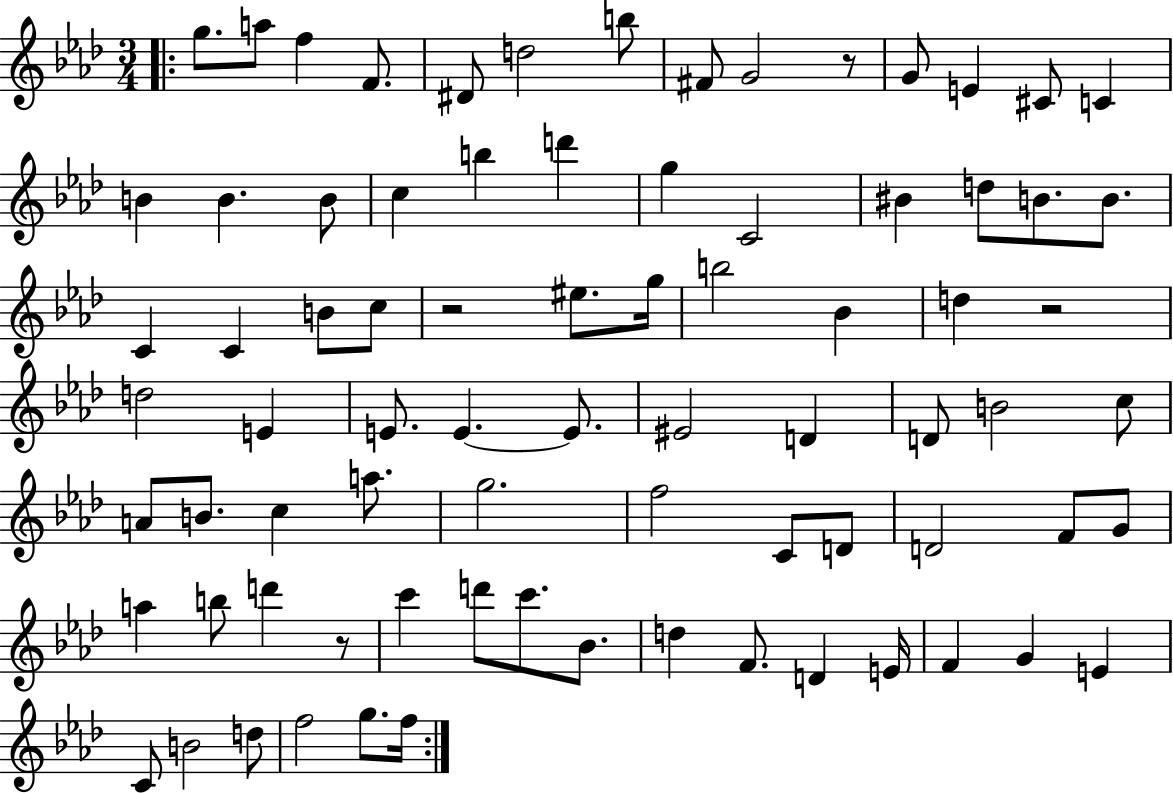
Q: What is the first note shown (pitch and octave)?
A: G5